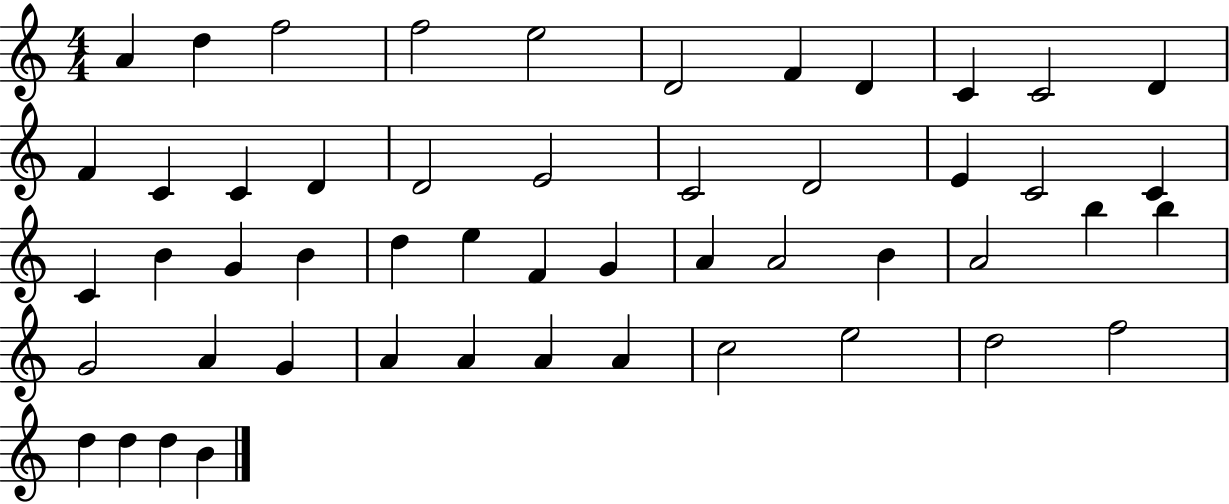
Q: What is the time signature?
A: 4/4